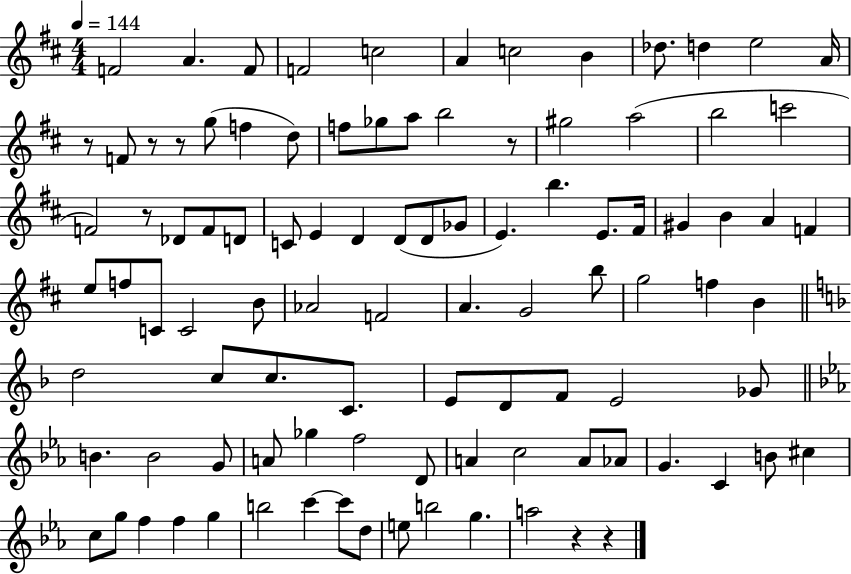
F4/h A4/q. F4/e F4/h C5/h A4/q C5/h B4/q Db5/e. D5/q E5/h A4/s R/e F4/e R/e R/e G5/e F5/q D5/e F5/e Gb5/e A5/e B5/h R/e G#5/h A5/h B5/h C6/h F4/h R/e Db4/e F4/e D4/e C4/e E4/q D4/q D4/e D4/e Gb4/e E4/q. B5/q. E4/e. F#4/s G#4/q B4/q A4/q F4/q E5/e F5/e C4/e C4/h B4/e Ab4/h F4/h A4/q. G4/h B5/e G5/h F5/q B4/q D5/h C5/e C5/e. C4/e. E4/e D4/e F4/e E4/h Gb4/e B4/q. B4/h G4/e A4/e Gb5/q F5/h D4/e A4/q C5/h A4/e Ab4/e G4/q. C4/q B4/e C#5/q C5/e G5/e F5/q F5/q G5/q B5/h C6/q C6/e D5/e E5/e B5/h G5/q. A5/h R/q R/q